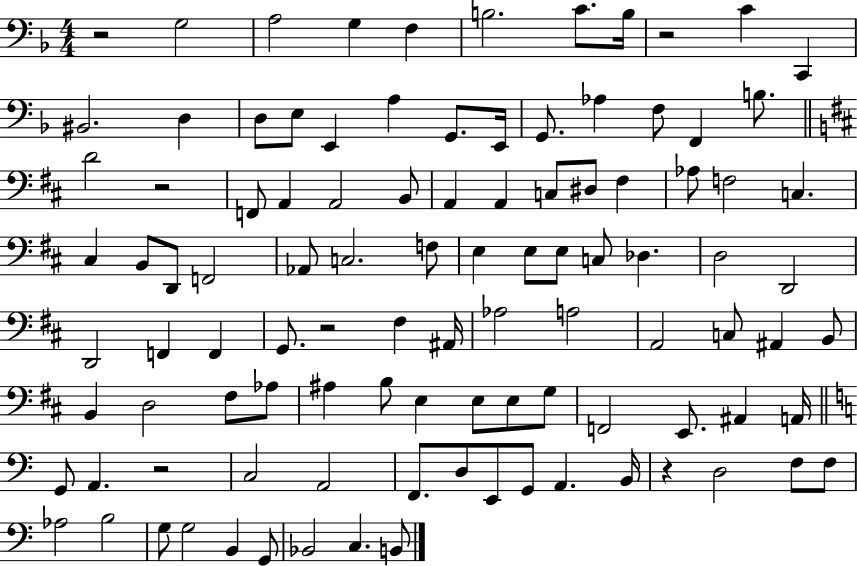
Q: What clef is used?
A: bass